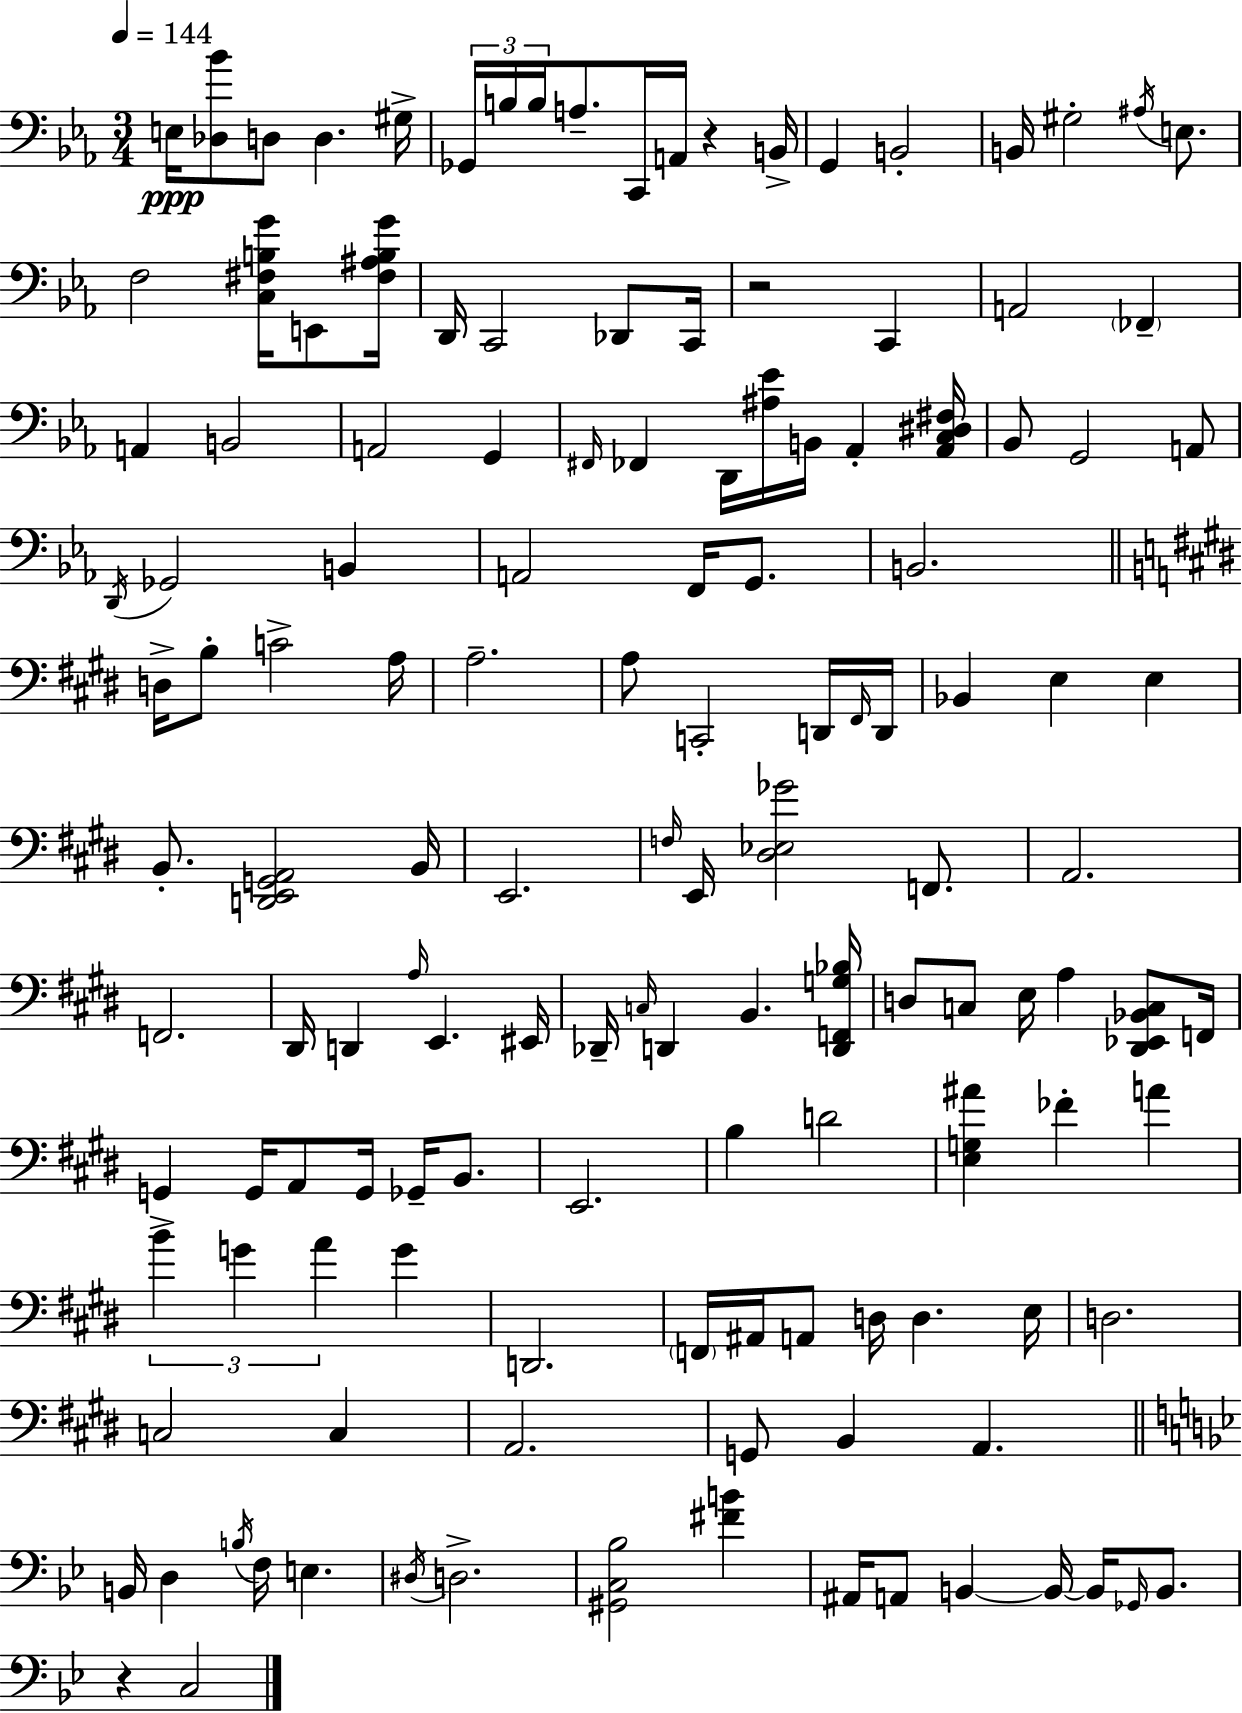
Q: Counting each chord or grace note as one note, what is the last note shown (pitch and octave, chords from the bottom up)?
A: C3